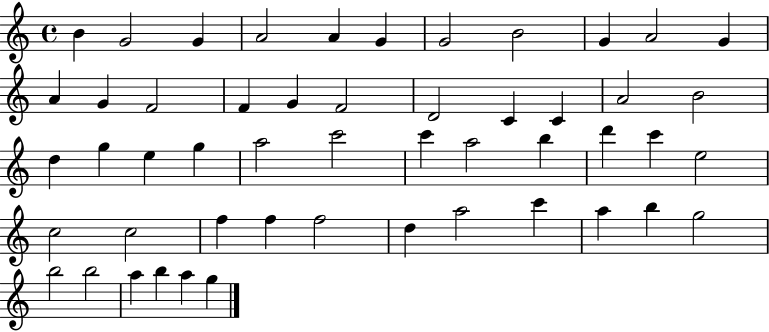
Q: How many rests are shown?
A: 0